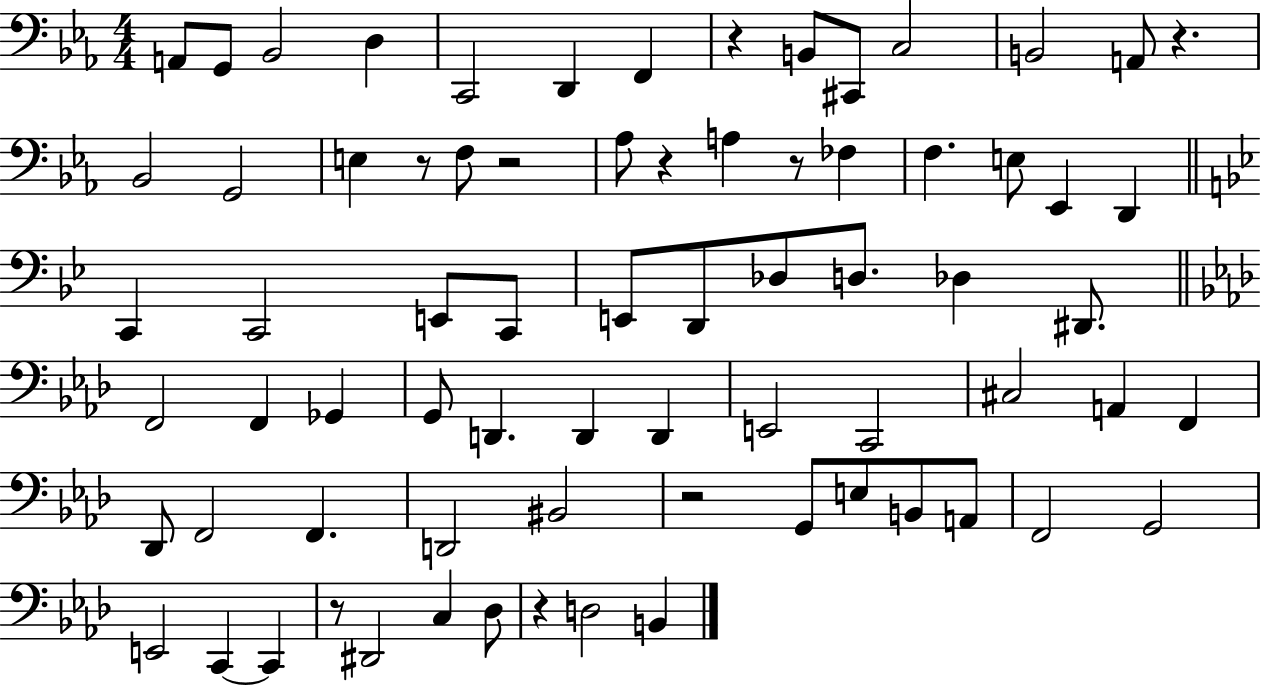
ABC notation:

X:1
T:
M:4/4
L:1/8
K:Eb clef=bass
=A,, G,, B,,4 D,2 | C,,4 D,,2 F,,2 | z2 =B,, ^C,, =C,4 | =B,,4 =A,, z3 |
B,,4 G,,4 | =E,2 z F, z4 | A, z2 =A,2 z _F,2 | F,3 =E, _E,,2 D,,2 ||
K:Bb clef=bass
C,,2 C,,4 =E,, C,, | =E,, D,, _D, =D,3/2 _D,2 ^D,,3/2 ||
K:Fm clef=bass
F,,4 F,,2 _G,,2 | G,, =D,,3 =D,,2 =D,,2 | =E,,4 C,,4 | ^C,4 =A,,2 F,,2 |
D,, F,,4 F,,3 | =D,,4 ^B,,4 | z4 G,, =E, =B,, =A,, | F,,4 G,,4 |
=E,,4 C,,2- C,,2 | z ^D,,4 C,2 _D, | z2 =D,4 =B,,2 |]